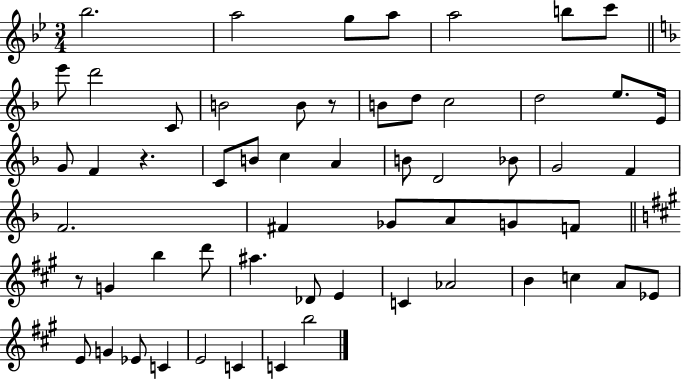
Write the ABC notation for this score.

X:1
T:
M:3/4
L:1/8
K:Bb
b6 | a4 g a | a4 =b c' ||
K:F
e' d'4 C | =B4 =B z | =B d c4 | d4 e3/2 E/2 |
G F2 z3 | C =B c2 A2 | =B D4 _B | G4 F2 |
F6 | ^F2 _G A =G =F ||
K:A
z =G2 b2 d' | ^a3 _D E2 | =C2 _A4 | B2 =c2 A _E |
E =G2 _E =C2 | E4 =C2 | =C2 b4 |]